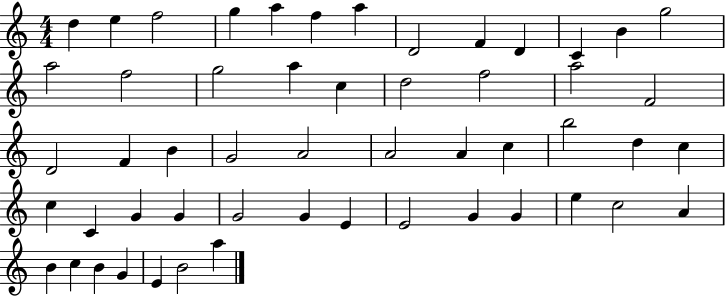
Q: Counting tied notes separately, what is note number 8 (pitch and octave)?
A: D4